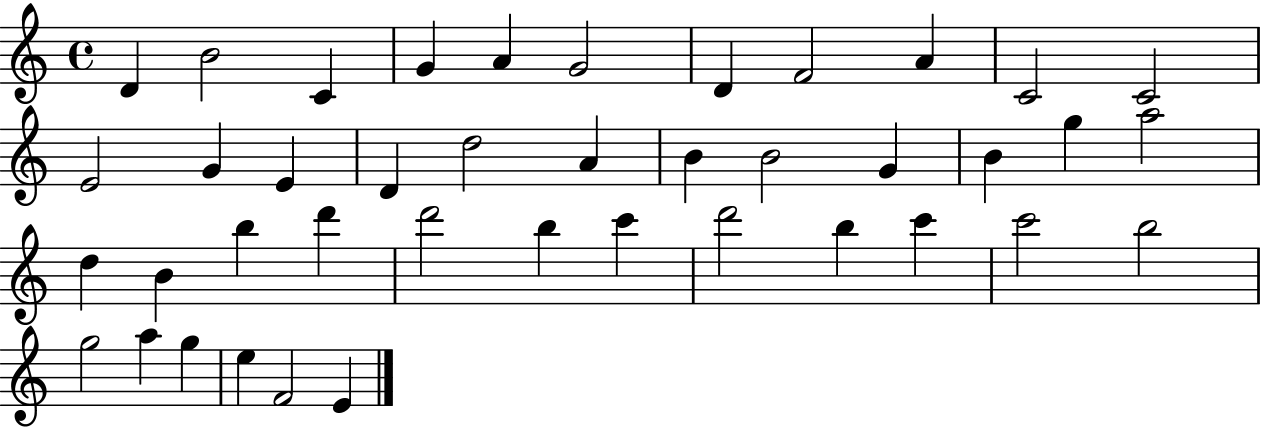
D4/q B4/h C4/q G4/q A4/q G4/h D4/q F4/h A4/q C4/h C4/h E4/h G4/q E4/q D4/q D5/h A4/q B4/q B4/h G4/q B4/q G5/q A5/h D5/q B4/q B5/q D6/q D6/h B5/q C6/q D6/h B5/q C6/q C6/h B5/h G5/h A5/q G5/q E5/q F4/h E4/q